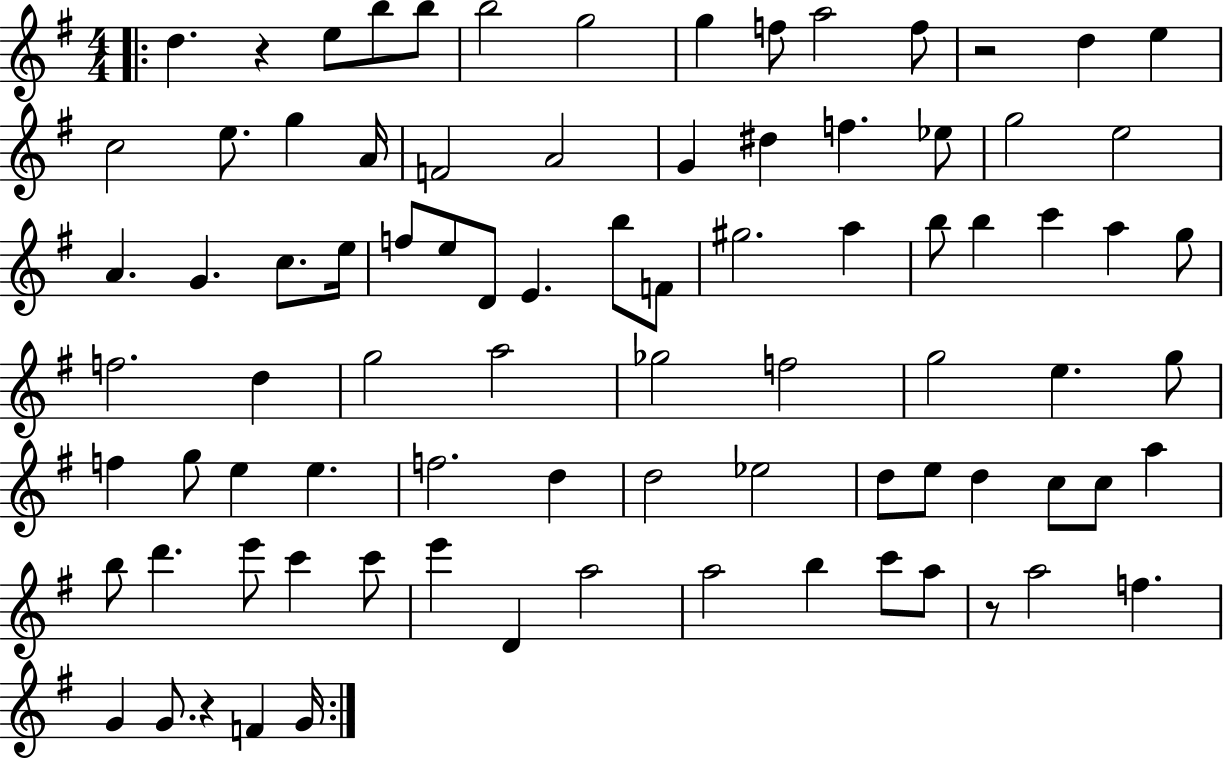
X:1
T:
M:4/4
L:1/8
K:G
|: d3 z2 e b b | b4 g4 | g2 =f a4 =f | z4 d2 e2 |
c4 e3/2 g2 A/2 | =F4 A4 | G2 ^d2 =f3 _e | g4 e4 |
A3 G3 c3/2 e/2 | =f e D E3 b =F | ^g6 a2 | b b2 c'2 a2 g |
=f6 d2 | g4 a4 | _g4 =f4 | g4 e3 g |
=f2 g e2 e3 | =f6 d2 | d4 _e4 | d e d2 c c a2 |
b d'3 e' c'2 c' | e'2 D2 a4 | a4 b2 c' a | z a4 =f3 |
G2 G3/2 z2 =F2 G/2 :|